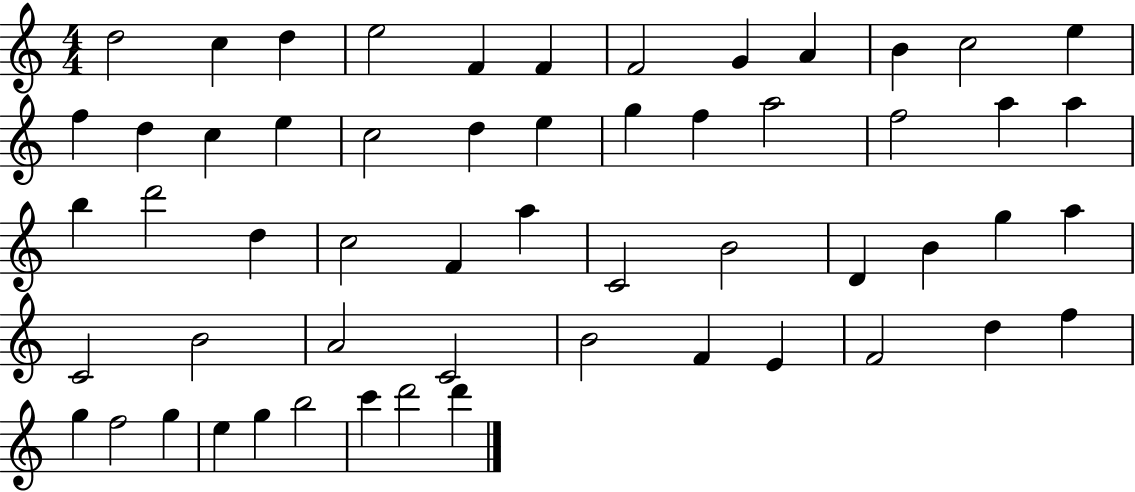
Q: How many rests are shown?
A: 0